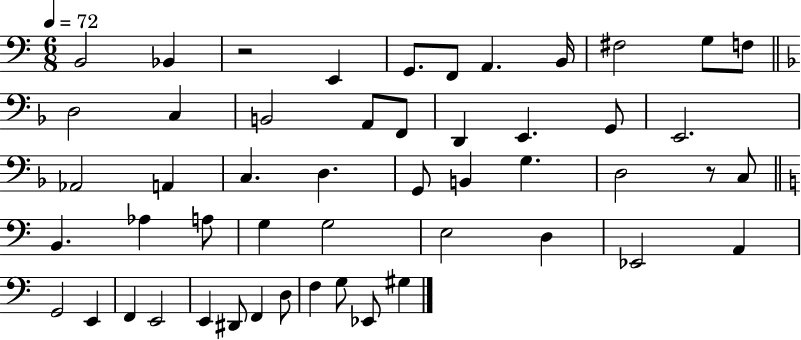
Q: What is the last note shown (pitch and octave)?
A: G#3